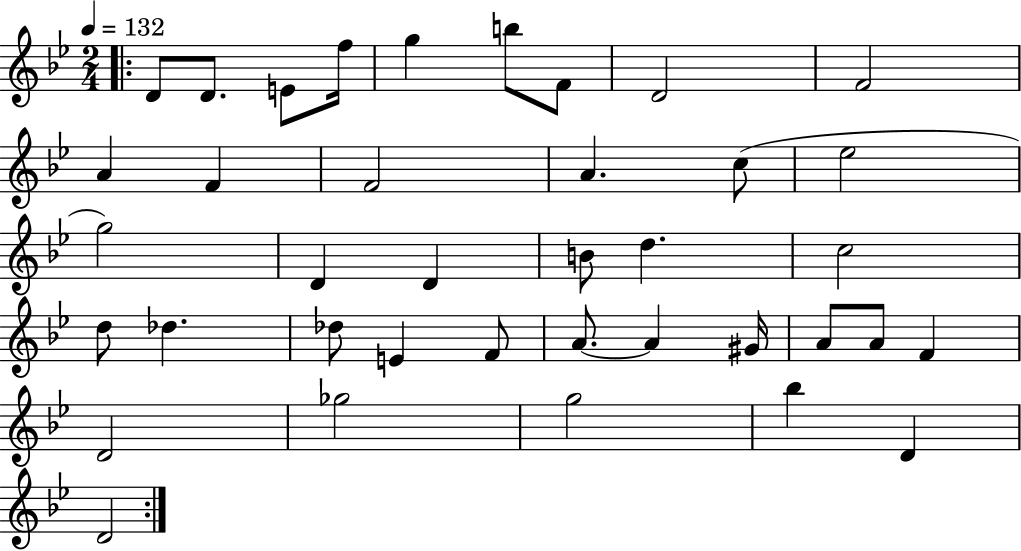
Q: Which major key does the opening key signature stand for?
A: Bb major